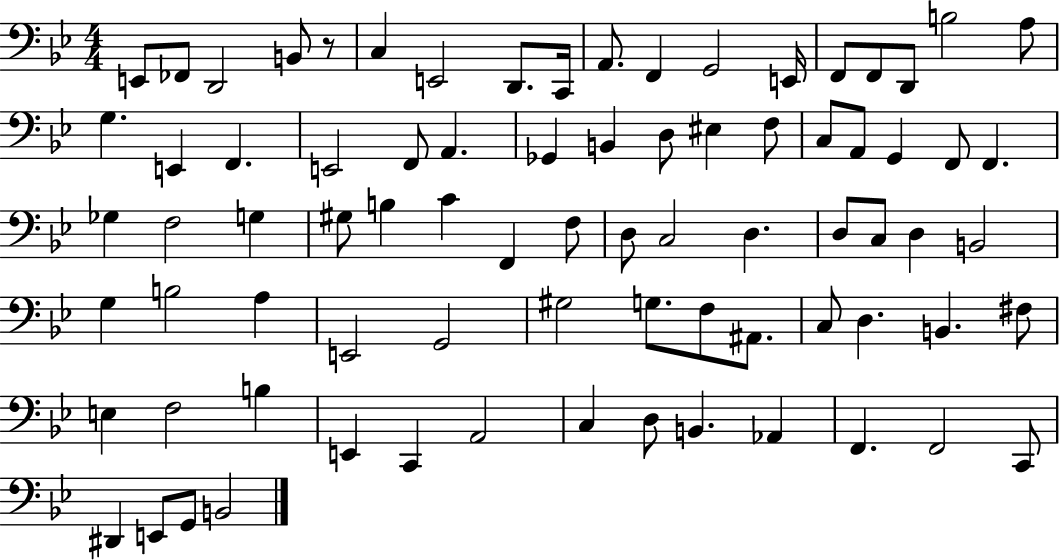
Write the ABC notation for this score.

X:1
T:
M:4/4
L:1/8
K:Bb clef=bass
=E,, _F,, D,,4 =B,, z | C,2 =E,,4 D,,3/2 C,,/2 | A,,3/2 F,,2 G,,4 =E,,/2 | F,, F,, D,, =B,4 A, |
G,3 =E,,2 F,,3 | =E,,4 F,, A,,3 | _G,,2 =B,,2 D, ^E,2 F, | C, A,, G,,2 F,, F,,3 |
_G,2 F,4 =G,2 | ^G, =B,2 C2 F,,2 F, | D, C,4 D,3 | D, C, D,2 =B,,4 |
G,2 =B,4 A,2 | =E,,4 G,,4 | ^G,4 =G,3/2 F, ^A,,3/2 | C, D,3 =B,,3 ^F, |
=E,2 F,4 =B,2 | =E,,2 C,,2 A,,4 | C,2 D, =B,,3 _A,,2 | F,,3 F,,4 C,, |
^D,,2 =E,, G,, =B,,4 |]